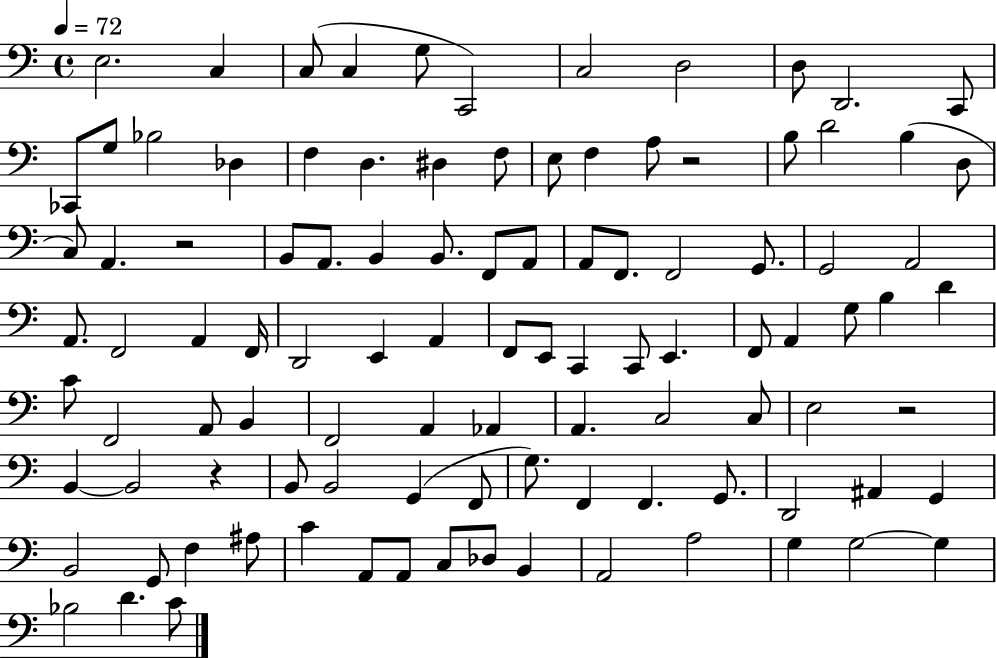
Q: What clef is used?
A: bass